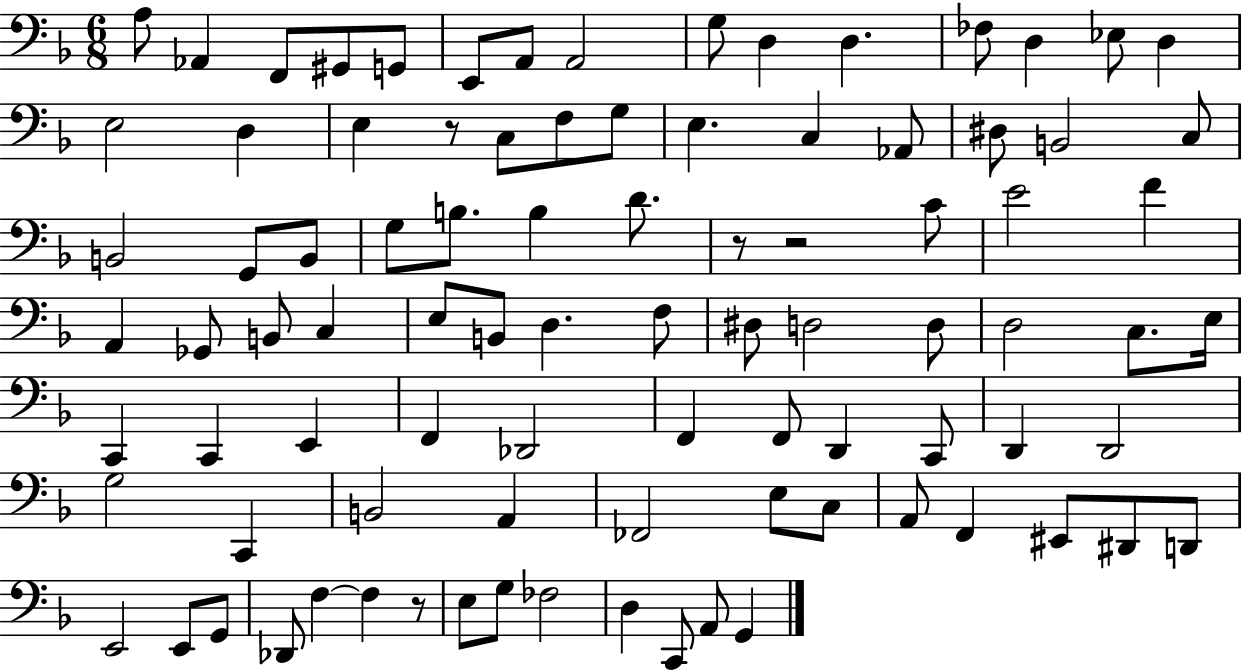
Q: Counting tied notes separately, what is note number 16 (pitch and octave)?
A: E3